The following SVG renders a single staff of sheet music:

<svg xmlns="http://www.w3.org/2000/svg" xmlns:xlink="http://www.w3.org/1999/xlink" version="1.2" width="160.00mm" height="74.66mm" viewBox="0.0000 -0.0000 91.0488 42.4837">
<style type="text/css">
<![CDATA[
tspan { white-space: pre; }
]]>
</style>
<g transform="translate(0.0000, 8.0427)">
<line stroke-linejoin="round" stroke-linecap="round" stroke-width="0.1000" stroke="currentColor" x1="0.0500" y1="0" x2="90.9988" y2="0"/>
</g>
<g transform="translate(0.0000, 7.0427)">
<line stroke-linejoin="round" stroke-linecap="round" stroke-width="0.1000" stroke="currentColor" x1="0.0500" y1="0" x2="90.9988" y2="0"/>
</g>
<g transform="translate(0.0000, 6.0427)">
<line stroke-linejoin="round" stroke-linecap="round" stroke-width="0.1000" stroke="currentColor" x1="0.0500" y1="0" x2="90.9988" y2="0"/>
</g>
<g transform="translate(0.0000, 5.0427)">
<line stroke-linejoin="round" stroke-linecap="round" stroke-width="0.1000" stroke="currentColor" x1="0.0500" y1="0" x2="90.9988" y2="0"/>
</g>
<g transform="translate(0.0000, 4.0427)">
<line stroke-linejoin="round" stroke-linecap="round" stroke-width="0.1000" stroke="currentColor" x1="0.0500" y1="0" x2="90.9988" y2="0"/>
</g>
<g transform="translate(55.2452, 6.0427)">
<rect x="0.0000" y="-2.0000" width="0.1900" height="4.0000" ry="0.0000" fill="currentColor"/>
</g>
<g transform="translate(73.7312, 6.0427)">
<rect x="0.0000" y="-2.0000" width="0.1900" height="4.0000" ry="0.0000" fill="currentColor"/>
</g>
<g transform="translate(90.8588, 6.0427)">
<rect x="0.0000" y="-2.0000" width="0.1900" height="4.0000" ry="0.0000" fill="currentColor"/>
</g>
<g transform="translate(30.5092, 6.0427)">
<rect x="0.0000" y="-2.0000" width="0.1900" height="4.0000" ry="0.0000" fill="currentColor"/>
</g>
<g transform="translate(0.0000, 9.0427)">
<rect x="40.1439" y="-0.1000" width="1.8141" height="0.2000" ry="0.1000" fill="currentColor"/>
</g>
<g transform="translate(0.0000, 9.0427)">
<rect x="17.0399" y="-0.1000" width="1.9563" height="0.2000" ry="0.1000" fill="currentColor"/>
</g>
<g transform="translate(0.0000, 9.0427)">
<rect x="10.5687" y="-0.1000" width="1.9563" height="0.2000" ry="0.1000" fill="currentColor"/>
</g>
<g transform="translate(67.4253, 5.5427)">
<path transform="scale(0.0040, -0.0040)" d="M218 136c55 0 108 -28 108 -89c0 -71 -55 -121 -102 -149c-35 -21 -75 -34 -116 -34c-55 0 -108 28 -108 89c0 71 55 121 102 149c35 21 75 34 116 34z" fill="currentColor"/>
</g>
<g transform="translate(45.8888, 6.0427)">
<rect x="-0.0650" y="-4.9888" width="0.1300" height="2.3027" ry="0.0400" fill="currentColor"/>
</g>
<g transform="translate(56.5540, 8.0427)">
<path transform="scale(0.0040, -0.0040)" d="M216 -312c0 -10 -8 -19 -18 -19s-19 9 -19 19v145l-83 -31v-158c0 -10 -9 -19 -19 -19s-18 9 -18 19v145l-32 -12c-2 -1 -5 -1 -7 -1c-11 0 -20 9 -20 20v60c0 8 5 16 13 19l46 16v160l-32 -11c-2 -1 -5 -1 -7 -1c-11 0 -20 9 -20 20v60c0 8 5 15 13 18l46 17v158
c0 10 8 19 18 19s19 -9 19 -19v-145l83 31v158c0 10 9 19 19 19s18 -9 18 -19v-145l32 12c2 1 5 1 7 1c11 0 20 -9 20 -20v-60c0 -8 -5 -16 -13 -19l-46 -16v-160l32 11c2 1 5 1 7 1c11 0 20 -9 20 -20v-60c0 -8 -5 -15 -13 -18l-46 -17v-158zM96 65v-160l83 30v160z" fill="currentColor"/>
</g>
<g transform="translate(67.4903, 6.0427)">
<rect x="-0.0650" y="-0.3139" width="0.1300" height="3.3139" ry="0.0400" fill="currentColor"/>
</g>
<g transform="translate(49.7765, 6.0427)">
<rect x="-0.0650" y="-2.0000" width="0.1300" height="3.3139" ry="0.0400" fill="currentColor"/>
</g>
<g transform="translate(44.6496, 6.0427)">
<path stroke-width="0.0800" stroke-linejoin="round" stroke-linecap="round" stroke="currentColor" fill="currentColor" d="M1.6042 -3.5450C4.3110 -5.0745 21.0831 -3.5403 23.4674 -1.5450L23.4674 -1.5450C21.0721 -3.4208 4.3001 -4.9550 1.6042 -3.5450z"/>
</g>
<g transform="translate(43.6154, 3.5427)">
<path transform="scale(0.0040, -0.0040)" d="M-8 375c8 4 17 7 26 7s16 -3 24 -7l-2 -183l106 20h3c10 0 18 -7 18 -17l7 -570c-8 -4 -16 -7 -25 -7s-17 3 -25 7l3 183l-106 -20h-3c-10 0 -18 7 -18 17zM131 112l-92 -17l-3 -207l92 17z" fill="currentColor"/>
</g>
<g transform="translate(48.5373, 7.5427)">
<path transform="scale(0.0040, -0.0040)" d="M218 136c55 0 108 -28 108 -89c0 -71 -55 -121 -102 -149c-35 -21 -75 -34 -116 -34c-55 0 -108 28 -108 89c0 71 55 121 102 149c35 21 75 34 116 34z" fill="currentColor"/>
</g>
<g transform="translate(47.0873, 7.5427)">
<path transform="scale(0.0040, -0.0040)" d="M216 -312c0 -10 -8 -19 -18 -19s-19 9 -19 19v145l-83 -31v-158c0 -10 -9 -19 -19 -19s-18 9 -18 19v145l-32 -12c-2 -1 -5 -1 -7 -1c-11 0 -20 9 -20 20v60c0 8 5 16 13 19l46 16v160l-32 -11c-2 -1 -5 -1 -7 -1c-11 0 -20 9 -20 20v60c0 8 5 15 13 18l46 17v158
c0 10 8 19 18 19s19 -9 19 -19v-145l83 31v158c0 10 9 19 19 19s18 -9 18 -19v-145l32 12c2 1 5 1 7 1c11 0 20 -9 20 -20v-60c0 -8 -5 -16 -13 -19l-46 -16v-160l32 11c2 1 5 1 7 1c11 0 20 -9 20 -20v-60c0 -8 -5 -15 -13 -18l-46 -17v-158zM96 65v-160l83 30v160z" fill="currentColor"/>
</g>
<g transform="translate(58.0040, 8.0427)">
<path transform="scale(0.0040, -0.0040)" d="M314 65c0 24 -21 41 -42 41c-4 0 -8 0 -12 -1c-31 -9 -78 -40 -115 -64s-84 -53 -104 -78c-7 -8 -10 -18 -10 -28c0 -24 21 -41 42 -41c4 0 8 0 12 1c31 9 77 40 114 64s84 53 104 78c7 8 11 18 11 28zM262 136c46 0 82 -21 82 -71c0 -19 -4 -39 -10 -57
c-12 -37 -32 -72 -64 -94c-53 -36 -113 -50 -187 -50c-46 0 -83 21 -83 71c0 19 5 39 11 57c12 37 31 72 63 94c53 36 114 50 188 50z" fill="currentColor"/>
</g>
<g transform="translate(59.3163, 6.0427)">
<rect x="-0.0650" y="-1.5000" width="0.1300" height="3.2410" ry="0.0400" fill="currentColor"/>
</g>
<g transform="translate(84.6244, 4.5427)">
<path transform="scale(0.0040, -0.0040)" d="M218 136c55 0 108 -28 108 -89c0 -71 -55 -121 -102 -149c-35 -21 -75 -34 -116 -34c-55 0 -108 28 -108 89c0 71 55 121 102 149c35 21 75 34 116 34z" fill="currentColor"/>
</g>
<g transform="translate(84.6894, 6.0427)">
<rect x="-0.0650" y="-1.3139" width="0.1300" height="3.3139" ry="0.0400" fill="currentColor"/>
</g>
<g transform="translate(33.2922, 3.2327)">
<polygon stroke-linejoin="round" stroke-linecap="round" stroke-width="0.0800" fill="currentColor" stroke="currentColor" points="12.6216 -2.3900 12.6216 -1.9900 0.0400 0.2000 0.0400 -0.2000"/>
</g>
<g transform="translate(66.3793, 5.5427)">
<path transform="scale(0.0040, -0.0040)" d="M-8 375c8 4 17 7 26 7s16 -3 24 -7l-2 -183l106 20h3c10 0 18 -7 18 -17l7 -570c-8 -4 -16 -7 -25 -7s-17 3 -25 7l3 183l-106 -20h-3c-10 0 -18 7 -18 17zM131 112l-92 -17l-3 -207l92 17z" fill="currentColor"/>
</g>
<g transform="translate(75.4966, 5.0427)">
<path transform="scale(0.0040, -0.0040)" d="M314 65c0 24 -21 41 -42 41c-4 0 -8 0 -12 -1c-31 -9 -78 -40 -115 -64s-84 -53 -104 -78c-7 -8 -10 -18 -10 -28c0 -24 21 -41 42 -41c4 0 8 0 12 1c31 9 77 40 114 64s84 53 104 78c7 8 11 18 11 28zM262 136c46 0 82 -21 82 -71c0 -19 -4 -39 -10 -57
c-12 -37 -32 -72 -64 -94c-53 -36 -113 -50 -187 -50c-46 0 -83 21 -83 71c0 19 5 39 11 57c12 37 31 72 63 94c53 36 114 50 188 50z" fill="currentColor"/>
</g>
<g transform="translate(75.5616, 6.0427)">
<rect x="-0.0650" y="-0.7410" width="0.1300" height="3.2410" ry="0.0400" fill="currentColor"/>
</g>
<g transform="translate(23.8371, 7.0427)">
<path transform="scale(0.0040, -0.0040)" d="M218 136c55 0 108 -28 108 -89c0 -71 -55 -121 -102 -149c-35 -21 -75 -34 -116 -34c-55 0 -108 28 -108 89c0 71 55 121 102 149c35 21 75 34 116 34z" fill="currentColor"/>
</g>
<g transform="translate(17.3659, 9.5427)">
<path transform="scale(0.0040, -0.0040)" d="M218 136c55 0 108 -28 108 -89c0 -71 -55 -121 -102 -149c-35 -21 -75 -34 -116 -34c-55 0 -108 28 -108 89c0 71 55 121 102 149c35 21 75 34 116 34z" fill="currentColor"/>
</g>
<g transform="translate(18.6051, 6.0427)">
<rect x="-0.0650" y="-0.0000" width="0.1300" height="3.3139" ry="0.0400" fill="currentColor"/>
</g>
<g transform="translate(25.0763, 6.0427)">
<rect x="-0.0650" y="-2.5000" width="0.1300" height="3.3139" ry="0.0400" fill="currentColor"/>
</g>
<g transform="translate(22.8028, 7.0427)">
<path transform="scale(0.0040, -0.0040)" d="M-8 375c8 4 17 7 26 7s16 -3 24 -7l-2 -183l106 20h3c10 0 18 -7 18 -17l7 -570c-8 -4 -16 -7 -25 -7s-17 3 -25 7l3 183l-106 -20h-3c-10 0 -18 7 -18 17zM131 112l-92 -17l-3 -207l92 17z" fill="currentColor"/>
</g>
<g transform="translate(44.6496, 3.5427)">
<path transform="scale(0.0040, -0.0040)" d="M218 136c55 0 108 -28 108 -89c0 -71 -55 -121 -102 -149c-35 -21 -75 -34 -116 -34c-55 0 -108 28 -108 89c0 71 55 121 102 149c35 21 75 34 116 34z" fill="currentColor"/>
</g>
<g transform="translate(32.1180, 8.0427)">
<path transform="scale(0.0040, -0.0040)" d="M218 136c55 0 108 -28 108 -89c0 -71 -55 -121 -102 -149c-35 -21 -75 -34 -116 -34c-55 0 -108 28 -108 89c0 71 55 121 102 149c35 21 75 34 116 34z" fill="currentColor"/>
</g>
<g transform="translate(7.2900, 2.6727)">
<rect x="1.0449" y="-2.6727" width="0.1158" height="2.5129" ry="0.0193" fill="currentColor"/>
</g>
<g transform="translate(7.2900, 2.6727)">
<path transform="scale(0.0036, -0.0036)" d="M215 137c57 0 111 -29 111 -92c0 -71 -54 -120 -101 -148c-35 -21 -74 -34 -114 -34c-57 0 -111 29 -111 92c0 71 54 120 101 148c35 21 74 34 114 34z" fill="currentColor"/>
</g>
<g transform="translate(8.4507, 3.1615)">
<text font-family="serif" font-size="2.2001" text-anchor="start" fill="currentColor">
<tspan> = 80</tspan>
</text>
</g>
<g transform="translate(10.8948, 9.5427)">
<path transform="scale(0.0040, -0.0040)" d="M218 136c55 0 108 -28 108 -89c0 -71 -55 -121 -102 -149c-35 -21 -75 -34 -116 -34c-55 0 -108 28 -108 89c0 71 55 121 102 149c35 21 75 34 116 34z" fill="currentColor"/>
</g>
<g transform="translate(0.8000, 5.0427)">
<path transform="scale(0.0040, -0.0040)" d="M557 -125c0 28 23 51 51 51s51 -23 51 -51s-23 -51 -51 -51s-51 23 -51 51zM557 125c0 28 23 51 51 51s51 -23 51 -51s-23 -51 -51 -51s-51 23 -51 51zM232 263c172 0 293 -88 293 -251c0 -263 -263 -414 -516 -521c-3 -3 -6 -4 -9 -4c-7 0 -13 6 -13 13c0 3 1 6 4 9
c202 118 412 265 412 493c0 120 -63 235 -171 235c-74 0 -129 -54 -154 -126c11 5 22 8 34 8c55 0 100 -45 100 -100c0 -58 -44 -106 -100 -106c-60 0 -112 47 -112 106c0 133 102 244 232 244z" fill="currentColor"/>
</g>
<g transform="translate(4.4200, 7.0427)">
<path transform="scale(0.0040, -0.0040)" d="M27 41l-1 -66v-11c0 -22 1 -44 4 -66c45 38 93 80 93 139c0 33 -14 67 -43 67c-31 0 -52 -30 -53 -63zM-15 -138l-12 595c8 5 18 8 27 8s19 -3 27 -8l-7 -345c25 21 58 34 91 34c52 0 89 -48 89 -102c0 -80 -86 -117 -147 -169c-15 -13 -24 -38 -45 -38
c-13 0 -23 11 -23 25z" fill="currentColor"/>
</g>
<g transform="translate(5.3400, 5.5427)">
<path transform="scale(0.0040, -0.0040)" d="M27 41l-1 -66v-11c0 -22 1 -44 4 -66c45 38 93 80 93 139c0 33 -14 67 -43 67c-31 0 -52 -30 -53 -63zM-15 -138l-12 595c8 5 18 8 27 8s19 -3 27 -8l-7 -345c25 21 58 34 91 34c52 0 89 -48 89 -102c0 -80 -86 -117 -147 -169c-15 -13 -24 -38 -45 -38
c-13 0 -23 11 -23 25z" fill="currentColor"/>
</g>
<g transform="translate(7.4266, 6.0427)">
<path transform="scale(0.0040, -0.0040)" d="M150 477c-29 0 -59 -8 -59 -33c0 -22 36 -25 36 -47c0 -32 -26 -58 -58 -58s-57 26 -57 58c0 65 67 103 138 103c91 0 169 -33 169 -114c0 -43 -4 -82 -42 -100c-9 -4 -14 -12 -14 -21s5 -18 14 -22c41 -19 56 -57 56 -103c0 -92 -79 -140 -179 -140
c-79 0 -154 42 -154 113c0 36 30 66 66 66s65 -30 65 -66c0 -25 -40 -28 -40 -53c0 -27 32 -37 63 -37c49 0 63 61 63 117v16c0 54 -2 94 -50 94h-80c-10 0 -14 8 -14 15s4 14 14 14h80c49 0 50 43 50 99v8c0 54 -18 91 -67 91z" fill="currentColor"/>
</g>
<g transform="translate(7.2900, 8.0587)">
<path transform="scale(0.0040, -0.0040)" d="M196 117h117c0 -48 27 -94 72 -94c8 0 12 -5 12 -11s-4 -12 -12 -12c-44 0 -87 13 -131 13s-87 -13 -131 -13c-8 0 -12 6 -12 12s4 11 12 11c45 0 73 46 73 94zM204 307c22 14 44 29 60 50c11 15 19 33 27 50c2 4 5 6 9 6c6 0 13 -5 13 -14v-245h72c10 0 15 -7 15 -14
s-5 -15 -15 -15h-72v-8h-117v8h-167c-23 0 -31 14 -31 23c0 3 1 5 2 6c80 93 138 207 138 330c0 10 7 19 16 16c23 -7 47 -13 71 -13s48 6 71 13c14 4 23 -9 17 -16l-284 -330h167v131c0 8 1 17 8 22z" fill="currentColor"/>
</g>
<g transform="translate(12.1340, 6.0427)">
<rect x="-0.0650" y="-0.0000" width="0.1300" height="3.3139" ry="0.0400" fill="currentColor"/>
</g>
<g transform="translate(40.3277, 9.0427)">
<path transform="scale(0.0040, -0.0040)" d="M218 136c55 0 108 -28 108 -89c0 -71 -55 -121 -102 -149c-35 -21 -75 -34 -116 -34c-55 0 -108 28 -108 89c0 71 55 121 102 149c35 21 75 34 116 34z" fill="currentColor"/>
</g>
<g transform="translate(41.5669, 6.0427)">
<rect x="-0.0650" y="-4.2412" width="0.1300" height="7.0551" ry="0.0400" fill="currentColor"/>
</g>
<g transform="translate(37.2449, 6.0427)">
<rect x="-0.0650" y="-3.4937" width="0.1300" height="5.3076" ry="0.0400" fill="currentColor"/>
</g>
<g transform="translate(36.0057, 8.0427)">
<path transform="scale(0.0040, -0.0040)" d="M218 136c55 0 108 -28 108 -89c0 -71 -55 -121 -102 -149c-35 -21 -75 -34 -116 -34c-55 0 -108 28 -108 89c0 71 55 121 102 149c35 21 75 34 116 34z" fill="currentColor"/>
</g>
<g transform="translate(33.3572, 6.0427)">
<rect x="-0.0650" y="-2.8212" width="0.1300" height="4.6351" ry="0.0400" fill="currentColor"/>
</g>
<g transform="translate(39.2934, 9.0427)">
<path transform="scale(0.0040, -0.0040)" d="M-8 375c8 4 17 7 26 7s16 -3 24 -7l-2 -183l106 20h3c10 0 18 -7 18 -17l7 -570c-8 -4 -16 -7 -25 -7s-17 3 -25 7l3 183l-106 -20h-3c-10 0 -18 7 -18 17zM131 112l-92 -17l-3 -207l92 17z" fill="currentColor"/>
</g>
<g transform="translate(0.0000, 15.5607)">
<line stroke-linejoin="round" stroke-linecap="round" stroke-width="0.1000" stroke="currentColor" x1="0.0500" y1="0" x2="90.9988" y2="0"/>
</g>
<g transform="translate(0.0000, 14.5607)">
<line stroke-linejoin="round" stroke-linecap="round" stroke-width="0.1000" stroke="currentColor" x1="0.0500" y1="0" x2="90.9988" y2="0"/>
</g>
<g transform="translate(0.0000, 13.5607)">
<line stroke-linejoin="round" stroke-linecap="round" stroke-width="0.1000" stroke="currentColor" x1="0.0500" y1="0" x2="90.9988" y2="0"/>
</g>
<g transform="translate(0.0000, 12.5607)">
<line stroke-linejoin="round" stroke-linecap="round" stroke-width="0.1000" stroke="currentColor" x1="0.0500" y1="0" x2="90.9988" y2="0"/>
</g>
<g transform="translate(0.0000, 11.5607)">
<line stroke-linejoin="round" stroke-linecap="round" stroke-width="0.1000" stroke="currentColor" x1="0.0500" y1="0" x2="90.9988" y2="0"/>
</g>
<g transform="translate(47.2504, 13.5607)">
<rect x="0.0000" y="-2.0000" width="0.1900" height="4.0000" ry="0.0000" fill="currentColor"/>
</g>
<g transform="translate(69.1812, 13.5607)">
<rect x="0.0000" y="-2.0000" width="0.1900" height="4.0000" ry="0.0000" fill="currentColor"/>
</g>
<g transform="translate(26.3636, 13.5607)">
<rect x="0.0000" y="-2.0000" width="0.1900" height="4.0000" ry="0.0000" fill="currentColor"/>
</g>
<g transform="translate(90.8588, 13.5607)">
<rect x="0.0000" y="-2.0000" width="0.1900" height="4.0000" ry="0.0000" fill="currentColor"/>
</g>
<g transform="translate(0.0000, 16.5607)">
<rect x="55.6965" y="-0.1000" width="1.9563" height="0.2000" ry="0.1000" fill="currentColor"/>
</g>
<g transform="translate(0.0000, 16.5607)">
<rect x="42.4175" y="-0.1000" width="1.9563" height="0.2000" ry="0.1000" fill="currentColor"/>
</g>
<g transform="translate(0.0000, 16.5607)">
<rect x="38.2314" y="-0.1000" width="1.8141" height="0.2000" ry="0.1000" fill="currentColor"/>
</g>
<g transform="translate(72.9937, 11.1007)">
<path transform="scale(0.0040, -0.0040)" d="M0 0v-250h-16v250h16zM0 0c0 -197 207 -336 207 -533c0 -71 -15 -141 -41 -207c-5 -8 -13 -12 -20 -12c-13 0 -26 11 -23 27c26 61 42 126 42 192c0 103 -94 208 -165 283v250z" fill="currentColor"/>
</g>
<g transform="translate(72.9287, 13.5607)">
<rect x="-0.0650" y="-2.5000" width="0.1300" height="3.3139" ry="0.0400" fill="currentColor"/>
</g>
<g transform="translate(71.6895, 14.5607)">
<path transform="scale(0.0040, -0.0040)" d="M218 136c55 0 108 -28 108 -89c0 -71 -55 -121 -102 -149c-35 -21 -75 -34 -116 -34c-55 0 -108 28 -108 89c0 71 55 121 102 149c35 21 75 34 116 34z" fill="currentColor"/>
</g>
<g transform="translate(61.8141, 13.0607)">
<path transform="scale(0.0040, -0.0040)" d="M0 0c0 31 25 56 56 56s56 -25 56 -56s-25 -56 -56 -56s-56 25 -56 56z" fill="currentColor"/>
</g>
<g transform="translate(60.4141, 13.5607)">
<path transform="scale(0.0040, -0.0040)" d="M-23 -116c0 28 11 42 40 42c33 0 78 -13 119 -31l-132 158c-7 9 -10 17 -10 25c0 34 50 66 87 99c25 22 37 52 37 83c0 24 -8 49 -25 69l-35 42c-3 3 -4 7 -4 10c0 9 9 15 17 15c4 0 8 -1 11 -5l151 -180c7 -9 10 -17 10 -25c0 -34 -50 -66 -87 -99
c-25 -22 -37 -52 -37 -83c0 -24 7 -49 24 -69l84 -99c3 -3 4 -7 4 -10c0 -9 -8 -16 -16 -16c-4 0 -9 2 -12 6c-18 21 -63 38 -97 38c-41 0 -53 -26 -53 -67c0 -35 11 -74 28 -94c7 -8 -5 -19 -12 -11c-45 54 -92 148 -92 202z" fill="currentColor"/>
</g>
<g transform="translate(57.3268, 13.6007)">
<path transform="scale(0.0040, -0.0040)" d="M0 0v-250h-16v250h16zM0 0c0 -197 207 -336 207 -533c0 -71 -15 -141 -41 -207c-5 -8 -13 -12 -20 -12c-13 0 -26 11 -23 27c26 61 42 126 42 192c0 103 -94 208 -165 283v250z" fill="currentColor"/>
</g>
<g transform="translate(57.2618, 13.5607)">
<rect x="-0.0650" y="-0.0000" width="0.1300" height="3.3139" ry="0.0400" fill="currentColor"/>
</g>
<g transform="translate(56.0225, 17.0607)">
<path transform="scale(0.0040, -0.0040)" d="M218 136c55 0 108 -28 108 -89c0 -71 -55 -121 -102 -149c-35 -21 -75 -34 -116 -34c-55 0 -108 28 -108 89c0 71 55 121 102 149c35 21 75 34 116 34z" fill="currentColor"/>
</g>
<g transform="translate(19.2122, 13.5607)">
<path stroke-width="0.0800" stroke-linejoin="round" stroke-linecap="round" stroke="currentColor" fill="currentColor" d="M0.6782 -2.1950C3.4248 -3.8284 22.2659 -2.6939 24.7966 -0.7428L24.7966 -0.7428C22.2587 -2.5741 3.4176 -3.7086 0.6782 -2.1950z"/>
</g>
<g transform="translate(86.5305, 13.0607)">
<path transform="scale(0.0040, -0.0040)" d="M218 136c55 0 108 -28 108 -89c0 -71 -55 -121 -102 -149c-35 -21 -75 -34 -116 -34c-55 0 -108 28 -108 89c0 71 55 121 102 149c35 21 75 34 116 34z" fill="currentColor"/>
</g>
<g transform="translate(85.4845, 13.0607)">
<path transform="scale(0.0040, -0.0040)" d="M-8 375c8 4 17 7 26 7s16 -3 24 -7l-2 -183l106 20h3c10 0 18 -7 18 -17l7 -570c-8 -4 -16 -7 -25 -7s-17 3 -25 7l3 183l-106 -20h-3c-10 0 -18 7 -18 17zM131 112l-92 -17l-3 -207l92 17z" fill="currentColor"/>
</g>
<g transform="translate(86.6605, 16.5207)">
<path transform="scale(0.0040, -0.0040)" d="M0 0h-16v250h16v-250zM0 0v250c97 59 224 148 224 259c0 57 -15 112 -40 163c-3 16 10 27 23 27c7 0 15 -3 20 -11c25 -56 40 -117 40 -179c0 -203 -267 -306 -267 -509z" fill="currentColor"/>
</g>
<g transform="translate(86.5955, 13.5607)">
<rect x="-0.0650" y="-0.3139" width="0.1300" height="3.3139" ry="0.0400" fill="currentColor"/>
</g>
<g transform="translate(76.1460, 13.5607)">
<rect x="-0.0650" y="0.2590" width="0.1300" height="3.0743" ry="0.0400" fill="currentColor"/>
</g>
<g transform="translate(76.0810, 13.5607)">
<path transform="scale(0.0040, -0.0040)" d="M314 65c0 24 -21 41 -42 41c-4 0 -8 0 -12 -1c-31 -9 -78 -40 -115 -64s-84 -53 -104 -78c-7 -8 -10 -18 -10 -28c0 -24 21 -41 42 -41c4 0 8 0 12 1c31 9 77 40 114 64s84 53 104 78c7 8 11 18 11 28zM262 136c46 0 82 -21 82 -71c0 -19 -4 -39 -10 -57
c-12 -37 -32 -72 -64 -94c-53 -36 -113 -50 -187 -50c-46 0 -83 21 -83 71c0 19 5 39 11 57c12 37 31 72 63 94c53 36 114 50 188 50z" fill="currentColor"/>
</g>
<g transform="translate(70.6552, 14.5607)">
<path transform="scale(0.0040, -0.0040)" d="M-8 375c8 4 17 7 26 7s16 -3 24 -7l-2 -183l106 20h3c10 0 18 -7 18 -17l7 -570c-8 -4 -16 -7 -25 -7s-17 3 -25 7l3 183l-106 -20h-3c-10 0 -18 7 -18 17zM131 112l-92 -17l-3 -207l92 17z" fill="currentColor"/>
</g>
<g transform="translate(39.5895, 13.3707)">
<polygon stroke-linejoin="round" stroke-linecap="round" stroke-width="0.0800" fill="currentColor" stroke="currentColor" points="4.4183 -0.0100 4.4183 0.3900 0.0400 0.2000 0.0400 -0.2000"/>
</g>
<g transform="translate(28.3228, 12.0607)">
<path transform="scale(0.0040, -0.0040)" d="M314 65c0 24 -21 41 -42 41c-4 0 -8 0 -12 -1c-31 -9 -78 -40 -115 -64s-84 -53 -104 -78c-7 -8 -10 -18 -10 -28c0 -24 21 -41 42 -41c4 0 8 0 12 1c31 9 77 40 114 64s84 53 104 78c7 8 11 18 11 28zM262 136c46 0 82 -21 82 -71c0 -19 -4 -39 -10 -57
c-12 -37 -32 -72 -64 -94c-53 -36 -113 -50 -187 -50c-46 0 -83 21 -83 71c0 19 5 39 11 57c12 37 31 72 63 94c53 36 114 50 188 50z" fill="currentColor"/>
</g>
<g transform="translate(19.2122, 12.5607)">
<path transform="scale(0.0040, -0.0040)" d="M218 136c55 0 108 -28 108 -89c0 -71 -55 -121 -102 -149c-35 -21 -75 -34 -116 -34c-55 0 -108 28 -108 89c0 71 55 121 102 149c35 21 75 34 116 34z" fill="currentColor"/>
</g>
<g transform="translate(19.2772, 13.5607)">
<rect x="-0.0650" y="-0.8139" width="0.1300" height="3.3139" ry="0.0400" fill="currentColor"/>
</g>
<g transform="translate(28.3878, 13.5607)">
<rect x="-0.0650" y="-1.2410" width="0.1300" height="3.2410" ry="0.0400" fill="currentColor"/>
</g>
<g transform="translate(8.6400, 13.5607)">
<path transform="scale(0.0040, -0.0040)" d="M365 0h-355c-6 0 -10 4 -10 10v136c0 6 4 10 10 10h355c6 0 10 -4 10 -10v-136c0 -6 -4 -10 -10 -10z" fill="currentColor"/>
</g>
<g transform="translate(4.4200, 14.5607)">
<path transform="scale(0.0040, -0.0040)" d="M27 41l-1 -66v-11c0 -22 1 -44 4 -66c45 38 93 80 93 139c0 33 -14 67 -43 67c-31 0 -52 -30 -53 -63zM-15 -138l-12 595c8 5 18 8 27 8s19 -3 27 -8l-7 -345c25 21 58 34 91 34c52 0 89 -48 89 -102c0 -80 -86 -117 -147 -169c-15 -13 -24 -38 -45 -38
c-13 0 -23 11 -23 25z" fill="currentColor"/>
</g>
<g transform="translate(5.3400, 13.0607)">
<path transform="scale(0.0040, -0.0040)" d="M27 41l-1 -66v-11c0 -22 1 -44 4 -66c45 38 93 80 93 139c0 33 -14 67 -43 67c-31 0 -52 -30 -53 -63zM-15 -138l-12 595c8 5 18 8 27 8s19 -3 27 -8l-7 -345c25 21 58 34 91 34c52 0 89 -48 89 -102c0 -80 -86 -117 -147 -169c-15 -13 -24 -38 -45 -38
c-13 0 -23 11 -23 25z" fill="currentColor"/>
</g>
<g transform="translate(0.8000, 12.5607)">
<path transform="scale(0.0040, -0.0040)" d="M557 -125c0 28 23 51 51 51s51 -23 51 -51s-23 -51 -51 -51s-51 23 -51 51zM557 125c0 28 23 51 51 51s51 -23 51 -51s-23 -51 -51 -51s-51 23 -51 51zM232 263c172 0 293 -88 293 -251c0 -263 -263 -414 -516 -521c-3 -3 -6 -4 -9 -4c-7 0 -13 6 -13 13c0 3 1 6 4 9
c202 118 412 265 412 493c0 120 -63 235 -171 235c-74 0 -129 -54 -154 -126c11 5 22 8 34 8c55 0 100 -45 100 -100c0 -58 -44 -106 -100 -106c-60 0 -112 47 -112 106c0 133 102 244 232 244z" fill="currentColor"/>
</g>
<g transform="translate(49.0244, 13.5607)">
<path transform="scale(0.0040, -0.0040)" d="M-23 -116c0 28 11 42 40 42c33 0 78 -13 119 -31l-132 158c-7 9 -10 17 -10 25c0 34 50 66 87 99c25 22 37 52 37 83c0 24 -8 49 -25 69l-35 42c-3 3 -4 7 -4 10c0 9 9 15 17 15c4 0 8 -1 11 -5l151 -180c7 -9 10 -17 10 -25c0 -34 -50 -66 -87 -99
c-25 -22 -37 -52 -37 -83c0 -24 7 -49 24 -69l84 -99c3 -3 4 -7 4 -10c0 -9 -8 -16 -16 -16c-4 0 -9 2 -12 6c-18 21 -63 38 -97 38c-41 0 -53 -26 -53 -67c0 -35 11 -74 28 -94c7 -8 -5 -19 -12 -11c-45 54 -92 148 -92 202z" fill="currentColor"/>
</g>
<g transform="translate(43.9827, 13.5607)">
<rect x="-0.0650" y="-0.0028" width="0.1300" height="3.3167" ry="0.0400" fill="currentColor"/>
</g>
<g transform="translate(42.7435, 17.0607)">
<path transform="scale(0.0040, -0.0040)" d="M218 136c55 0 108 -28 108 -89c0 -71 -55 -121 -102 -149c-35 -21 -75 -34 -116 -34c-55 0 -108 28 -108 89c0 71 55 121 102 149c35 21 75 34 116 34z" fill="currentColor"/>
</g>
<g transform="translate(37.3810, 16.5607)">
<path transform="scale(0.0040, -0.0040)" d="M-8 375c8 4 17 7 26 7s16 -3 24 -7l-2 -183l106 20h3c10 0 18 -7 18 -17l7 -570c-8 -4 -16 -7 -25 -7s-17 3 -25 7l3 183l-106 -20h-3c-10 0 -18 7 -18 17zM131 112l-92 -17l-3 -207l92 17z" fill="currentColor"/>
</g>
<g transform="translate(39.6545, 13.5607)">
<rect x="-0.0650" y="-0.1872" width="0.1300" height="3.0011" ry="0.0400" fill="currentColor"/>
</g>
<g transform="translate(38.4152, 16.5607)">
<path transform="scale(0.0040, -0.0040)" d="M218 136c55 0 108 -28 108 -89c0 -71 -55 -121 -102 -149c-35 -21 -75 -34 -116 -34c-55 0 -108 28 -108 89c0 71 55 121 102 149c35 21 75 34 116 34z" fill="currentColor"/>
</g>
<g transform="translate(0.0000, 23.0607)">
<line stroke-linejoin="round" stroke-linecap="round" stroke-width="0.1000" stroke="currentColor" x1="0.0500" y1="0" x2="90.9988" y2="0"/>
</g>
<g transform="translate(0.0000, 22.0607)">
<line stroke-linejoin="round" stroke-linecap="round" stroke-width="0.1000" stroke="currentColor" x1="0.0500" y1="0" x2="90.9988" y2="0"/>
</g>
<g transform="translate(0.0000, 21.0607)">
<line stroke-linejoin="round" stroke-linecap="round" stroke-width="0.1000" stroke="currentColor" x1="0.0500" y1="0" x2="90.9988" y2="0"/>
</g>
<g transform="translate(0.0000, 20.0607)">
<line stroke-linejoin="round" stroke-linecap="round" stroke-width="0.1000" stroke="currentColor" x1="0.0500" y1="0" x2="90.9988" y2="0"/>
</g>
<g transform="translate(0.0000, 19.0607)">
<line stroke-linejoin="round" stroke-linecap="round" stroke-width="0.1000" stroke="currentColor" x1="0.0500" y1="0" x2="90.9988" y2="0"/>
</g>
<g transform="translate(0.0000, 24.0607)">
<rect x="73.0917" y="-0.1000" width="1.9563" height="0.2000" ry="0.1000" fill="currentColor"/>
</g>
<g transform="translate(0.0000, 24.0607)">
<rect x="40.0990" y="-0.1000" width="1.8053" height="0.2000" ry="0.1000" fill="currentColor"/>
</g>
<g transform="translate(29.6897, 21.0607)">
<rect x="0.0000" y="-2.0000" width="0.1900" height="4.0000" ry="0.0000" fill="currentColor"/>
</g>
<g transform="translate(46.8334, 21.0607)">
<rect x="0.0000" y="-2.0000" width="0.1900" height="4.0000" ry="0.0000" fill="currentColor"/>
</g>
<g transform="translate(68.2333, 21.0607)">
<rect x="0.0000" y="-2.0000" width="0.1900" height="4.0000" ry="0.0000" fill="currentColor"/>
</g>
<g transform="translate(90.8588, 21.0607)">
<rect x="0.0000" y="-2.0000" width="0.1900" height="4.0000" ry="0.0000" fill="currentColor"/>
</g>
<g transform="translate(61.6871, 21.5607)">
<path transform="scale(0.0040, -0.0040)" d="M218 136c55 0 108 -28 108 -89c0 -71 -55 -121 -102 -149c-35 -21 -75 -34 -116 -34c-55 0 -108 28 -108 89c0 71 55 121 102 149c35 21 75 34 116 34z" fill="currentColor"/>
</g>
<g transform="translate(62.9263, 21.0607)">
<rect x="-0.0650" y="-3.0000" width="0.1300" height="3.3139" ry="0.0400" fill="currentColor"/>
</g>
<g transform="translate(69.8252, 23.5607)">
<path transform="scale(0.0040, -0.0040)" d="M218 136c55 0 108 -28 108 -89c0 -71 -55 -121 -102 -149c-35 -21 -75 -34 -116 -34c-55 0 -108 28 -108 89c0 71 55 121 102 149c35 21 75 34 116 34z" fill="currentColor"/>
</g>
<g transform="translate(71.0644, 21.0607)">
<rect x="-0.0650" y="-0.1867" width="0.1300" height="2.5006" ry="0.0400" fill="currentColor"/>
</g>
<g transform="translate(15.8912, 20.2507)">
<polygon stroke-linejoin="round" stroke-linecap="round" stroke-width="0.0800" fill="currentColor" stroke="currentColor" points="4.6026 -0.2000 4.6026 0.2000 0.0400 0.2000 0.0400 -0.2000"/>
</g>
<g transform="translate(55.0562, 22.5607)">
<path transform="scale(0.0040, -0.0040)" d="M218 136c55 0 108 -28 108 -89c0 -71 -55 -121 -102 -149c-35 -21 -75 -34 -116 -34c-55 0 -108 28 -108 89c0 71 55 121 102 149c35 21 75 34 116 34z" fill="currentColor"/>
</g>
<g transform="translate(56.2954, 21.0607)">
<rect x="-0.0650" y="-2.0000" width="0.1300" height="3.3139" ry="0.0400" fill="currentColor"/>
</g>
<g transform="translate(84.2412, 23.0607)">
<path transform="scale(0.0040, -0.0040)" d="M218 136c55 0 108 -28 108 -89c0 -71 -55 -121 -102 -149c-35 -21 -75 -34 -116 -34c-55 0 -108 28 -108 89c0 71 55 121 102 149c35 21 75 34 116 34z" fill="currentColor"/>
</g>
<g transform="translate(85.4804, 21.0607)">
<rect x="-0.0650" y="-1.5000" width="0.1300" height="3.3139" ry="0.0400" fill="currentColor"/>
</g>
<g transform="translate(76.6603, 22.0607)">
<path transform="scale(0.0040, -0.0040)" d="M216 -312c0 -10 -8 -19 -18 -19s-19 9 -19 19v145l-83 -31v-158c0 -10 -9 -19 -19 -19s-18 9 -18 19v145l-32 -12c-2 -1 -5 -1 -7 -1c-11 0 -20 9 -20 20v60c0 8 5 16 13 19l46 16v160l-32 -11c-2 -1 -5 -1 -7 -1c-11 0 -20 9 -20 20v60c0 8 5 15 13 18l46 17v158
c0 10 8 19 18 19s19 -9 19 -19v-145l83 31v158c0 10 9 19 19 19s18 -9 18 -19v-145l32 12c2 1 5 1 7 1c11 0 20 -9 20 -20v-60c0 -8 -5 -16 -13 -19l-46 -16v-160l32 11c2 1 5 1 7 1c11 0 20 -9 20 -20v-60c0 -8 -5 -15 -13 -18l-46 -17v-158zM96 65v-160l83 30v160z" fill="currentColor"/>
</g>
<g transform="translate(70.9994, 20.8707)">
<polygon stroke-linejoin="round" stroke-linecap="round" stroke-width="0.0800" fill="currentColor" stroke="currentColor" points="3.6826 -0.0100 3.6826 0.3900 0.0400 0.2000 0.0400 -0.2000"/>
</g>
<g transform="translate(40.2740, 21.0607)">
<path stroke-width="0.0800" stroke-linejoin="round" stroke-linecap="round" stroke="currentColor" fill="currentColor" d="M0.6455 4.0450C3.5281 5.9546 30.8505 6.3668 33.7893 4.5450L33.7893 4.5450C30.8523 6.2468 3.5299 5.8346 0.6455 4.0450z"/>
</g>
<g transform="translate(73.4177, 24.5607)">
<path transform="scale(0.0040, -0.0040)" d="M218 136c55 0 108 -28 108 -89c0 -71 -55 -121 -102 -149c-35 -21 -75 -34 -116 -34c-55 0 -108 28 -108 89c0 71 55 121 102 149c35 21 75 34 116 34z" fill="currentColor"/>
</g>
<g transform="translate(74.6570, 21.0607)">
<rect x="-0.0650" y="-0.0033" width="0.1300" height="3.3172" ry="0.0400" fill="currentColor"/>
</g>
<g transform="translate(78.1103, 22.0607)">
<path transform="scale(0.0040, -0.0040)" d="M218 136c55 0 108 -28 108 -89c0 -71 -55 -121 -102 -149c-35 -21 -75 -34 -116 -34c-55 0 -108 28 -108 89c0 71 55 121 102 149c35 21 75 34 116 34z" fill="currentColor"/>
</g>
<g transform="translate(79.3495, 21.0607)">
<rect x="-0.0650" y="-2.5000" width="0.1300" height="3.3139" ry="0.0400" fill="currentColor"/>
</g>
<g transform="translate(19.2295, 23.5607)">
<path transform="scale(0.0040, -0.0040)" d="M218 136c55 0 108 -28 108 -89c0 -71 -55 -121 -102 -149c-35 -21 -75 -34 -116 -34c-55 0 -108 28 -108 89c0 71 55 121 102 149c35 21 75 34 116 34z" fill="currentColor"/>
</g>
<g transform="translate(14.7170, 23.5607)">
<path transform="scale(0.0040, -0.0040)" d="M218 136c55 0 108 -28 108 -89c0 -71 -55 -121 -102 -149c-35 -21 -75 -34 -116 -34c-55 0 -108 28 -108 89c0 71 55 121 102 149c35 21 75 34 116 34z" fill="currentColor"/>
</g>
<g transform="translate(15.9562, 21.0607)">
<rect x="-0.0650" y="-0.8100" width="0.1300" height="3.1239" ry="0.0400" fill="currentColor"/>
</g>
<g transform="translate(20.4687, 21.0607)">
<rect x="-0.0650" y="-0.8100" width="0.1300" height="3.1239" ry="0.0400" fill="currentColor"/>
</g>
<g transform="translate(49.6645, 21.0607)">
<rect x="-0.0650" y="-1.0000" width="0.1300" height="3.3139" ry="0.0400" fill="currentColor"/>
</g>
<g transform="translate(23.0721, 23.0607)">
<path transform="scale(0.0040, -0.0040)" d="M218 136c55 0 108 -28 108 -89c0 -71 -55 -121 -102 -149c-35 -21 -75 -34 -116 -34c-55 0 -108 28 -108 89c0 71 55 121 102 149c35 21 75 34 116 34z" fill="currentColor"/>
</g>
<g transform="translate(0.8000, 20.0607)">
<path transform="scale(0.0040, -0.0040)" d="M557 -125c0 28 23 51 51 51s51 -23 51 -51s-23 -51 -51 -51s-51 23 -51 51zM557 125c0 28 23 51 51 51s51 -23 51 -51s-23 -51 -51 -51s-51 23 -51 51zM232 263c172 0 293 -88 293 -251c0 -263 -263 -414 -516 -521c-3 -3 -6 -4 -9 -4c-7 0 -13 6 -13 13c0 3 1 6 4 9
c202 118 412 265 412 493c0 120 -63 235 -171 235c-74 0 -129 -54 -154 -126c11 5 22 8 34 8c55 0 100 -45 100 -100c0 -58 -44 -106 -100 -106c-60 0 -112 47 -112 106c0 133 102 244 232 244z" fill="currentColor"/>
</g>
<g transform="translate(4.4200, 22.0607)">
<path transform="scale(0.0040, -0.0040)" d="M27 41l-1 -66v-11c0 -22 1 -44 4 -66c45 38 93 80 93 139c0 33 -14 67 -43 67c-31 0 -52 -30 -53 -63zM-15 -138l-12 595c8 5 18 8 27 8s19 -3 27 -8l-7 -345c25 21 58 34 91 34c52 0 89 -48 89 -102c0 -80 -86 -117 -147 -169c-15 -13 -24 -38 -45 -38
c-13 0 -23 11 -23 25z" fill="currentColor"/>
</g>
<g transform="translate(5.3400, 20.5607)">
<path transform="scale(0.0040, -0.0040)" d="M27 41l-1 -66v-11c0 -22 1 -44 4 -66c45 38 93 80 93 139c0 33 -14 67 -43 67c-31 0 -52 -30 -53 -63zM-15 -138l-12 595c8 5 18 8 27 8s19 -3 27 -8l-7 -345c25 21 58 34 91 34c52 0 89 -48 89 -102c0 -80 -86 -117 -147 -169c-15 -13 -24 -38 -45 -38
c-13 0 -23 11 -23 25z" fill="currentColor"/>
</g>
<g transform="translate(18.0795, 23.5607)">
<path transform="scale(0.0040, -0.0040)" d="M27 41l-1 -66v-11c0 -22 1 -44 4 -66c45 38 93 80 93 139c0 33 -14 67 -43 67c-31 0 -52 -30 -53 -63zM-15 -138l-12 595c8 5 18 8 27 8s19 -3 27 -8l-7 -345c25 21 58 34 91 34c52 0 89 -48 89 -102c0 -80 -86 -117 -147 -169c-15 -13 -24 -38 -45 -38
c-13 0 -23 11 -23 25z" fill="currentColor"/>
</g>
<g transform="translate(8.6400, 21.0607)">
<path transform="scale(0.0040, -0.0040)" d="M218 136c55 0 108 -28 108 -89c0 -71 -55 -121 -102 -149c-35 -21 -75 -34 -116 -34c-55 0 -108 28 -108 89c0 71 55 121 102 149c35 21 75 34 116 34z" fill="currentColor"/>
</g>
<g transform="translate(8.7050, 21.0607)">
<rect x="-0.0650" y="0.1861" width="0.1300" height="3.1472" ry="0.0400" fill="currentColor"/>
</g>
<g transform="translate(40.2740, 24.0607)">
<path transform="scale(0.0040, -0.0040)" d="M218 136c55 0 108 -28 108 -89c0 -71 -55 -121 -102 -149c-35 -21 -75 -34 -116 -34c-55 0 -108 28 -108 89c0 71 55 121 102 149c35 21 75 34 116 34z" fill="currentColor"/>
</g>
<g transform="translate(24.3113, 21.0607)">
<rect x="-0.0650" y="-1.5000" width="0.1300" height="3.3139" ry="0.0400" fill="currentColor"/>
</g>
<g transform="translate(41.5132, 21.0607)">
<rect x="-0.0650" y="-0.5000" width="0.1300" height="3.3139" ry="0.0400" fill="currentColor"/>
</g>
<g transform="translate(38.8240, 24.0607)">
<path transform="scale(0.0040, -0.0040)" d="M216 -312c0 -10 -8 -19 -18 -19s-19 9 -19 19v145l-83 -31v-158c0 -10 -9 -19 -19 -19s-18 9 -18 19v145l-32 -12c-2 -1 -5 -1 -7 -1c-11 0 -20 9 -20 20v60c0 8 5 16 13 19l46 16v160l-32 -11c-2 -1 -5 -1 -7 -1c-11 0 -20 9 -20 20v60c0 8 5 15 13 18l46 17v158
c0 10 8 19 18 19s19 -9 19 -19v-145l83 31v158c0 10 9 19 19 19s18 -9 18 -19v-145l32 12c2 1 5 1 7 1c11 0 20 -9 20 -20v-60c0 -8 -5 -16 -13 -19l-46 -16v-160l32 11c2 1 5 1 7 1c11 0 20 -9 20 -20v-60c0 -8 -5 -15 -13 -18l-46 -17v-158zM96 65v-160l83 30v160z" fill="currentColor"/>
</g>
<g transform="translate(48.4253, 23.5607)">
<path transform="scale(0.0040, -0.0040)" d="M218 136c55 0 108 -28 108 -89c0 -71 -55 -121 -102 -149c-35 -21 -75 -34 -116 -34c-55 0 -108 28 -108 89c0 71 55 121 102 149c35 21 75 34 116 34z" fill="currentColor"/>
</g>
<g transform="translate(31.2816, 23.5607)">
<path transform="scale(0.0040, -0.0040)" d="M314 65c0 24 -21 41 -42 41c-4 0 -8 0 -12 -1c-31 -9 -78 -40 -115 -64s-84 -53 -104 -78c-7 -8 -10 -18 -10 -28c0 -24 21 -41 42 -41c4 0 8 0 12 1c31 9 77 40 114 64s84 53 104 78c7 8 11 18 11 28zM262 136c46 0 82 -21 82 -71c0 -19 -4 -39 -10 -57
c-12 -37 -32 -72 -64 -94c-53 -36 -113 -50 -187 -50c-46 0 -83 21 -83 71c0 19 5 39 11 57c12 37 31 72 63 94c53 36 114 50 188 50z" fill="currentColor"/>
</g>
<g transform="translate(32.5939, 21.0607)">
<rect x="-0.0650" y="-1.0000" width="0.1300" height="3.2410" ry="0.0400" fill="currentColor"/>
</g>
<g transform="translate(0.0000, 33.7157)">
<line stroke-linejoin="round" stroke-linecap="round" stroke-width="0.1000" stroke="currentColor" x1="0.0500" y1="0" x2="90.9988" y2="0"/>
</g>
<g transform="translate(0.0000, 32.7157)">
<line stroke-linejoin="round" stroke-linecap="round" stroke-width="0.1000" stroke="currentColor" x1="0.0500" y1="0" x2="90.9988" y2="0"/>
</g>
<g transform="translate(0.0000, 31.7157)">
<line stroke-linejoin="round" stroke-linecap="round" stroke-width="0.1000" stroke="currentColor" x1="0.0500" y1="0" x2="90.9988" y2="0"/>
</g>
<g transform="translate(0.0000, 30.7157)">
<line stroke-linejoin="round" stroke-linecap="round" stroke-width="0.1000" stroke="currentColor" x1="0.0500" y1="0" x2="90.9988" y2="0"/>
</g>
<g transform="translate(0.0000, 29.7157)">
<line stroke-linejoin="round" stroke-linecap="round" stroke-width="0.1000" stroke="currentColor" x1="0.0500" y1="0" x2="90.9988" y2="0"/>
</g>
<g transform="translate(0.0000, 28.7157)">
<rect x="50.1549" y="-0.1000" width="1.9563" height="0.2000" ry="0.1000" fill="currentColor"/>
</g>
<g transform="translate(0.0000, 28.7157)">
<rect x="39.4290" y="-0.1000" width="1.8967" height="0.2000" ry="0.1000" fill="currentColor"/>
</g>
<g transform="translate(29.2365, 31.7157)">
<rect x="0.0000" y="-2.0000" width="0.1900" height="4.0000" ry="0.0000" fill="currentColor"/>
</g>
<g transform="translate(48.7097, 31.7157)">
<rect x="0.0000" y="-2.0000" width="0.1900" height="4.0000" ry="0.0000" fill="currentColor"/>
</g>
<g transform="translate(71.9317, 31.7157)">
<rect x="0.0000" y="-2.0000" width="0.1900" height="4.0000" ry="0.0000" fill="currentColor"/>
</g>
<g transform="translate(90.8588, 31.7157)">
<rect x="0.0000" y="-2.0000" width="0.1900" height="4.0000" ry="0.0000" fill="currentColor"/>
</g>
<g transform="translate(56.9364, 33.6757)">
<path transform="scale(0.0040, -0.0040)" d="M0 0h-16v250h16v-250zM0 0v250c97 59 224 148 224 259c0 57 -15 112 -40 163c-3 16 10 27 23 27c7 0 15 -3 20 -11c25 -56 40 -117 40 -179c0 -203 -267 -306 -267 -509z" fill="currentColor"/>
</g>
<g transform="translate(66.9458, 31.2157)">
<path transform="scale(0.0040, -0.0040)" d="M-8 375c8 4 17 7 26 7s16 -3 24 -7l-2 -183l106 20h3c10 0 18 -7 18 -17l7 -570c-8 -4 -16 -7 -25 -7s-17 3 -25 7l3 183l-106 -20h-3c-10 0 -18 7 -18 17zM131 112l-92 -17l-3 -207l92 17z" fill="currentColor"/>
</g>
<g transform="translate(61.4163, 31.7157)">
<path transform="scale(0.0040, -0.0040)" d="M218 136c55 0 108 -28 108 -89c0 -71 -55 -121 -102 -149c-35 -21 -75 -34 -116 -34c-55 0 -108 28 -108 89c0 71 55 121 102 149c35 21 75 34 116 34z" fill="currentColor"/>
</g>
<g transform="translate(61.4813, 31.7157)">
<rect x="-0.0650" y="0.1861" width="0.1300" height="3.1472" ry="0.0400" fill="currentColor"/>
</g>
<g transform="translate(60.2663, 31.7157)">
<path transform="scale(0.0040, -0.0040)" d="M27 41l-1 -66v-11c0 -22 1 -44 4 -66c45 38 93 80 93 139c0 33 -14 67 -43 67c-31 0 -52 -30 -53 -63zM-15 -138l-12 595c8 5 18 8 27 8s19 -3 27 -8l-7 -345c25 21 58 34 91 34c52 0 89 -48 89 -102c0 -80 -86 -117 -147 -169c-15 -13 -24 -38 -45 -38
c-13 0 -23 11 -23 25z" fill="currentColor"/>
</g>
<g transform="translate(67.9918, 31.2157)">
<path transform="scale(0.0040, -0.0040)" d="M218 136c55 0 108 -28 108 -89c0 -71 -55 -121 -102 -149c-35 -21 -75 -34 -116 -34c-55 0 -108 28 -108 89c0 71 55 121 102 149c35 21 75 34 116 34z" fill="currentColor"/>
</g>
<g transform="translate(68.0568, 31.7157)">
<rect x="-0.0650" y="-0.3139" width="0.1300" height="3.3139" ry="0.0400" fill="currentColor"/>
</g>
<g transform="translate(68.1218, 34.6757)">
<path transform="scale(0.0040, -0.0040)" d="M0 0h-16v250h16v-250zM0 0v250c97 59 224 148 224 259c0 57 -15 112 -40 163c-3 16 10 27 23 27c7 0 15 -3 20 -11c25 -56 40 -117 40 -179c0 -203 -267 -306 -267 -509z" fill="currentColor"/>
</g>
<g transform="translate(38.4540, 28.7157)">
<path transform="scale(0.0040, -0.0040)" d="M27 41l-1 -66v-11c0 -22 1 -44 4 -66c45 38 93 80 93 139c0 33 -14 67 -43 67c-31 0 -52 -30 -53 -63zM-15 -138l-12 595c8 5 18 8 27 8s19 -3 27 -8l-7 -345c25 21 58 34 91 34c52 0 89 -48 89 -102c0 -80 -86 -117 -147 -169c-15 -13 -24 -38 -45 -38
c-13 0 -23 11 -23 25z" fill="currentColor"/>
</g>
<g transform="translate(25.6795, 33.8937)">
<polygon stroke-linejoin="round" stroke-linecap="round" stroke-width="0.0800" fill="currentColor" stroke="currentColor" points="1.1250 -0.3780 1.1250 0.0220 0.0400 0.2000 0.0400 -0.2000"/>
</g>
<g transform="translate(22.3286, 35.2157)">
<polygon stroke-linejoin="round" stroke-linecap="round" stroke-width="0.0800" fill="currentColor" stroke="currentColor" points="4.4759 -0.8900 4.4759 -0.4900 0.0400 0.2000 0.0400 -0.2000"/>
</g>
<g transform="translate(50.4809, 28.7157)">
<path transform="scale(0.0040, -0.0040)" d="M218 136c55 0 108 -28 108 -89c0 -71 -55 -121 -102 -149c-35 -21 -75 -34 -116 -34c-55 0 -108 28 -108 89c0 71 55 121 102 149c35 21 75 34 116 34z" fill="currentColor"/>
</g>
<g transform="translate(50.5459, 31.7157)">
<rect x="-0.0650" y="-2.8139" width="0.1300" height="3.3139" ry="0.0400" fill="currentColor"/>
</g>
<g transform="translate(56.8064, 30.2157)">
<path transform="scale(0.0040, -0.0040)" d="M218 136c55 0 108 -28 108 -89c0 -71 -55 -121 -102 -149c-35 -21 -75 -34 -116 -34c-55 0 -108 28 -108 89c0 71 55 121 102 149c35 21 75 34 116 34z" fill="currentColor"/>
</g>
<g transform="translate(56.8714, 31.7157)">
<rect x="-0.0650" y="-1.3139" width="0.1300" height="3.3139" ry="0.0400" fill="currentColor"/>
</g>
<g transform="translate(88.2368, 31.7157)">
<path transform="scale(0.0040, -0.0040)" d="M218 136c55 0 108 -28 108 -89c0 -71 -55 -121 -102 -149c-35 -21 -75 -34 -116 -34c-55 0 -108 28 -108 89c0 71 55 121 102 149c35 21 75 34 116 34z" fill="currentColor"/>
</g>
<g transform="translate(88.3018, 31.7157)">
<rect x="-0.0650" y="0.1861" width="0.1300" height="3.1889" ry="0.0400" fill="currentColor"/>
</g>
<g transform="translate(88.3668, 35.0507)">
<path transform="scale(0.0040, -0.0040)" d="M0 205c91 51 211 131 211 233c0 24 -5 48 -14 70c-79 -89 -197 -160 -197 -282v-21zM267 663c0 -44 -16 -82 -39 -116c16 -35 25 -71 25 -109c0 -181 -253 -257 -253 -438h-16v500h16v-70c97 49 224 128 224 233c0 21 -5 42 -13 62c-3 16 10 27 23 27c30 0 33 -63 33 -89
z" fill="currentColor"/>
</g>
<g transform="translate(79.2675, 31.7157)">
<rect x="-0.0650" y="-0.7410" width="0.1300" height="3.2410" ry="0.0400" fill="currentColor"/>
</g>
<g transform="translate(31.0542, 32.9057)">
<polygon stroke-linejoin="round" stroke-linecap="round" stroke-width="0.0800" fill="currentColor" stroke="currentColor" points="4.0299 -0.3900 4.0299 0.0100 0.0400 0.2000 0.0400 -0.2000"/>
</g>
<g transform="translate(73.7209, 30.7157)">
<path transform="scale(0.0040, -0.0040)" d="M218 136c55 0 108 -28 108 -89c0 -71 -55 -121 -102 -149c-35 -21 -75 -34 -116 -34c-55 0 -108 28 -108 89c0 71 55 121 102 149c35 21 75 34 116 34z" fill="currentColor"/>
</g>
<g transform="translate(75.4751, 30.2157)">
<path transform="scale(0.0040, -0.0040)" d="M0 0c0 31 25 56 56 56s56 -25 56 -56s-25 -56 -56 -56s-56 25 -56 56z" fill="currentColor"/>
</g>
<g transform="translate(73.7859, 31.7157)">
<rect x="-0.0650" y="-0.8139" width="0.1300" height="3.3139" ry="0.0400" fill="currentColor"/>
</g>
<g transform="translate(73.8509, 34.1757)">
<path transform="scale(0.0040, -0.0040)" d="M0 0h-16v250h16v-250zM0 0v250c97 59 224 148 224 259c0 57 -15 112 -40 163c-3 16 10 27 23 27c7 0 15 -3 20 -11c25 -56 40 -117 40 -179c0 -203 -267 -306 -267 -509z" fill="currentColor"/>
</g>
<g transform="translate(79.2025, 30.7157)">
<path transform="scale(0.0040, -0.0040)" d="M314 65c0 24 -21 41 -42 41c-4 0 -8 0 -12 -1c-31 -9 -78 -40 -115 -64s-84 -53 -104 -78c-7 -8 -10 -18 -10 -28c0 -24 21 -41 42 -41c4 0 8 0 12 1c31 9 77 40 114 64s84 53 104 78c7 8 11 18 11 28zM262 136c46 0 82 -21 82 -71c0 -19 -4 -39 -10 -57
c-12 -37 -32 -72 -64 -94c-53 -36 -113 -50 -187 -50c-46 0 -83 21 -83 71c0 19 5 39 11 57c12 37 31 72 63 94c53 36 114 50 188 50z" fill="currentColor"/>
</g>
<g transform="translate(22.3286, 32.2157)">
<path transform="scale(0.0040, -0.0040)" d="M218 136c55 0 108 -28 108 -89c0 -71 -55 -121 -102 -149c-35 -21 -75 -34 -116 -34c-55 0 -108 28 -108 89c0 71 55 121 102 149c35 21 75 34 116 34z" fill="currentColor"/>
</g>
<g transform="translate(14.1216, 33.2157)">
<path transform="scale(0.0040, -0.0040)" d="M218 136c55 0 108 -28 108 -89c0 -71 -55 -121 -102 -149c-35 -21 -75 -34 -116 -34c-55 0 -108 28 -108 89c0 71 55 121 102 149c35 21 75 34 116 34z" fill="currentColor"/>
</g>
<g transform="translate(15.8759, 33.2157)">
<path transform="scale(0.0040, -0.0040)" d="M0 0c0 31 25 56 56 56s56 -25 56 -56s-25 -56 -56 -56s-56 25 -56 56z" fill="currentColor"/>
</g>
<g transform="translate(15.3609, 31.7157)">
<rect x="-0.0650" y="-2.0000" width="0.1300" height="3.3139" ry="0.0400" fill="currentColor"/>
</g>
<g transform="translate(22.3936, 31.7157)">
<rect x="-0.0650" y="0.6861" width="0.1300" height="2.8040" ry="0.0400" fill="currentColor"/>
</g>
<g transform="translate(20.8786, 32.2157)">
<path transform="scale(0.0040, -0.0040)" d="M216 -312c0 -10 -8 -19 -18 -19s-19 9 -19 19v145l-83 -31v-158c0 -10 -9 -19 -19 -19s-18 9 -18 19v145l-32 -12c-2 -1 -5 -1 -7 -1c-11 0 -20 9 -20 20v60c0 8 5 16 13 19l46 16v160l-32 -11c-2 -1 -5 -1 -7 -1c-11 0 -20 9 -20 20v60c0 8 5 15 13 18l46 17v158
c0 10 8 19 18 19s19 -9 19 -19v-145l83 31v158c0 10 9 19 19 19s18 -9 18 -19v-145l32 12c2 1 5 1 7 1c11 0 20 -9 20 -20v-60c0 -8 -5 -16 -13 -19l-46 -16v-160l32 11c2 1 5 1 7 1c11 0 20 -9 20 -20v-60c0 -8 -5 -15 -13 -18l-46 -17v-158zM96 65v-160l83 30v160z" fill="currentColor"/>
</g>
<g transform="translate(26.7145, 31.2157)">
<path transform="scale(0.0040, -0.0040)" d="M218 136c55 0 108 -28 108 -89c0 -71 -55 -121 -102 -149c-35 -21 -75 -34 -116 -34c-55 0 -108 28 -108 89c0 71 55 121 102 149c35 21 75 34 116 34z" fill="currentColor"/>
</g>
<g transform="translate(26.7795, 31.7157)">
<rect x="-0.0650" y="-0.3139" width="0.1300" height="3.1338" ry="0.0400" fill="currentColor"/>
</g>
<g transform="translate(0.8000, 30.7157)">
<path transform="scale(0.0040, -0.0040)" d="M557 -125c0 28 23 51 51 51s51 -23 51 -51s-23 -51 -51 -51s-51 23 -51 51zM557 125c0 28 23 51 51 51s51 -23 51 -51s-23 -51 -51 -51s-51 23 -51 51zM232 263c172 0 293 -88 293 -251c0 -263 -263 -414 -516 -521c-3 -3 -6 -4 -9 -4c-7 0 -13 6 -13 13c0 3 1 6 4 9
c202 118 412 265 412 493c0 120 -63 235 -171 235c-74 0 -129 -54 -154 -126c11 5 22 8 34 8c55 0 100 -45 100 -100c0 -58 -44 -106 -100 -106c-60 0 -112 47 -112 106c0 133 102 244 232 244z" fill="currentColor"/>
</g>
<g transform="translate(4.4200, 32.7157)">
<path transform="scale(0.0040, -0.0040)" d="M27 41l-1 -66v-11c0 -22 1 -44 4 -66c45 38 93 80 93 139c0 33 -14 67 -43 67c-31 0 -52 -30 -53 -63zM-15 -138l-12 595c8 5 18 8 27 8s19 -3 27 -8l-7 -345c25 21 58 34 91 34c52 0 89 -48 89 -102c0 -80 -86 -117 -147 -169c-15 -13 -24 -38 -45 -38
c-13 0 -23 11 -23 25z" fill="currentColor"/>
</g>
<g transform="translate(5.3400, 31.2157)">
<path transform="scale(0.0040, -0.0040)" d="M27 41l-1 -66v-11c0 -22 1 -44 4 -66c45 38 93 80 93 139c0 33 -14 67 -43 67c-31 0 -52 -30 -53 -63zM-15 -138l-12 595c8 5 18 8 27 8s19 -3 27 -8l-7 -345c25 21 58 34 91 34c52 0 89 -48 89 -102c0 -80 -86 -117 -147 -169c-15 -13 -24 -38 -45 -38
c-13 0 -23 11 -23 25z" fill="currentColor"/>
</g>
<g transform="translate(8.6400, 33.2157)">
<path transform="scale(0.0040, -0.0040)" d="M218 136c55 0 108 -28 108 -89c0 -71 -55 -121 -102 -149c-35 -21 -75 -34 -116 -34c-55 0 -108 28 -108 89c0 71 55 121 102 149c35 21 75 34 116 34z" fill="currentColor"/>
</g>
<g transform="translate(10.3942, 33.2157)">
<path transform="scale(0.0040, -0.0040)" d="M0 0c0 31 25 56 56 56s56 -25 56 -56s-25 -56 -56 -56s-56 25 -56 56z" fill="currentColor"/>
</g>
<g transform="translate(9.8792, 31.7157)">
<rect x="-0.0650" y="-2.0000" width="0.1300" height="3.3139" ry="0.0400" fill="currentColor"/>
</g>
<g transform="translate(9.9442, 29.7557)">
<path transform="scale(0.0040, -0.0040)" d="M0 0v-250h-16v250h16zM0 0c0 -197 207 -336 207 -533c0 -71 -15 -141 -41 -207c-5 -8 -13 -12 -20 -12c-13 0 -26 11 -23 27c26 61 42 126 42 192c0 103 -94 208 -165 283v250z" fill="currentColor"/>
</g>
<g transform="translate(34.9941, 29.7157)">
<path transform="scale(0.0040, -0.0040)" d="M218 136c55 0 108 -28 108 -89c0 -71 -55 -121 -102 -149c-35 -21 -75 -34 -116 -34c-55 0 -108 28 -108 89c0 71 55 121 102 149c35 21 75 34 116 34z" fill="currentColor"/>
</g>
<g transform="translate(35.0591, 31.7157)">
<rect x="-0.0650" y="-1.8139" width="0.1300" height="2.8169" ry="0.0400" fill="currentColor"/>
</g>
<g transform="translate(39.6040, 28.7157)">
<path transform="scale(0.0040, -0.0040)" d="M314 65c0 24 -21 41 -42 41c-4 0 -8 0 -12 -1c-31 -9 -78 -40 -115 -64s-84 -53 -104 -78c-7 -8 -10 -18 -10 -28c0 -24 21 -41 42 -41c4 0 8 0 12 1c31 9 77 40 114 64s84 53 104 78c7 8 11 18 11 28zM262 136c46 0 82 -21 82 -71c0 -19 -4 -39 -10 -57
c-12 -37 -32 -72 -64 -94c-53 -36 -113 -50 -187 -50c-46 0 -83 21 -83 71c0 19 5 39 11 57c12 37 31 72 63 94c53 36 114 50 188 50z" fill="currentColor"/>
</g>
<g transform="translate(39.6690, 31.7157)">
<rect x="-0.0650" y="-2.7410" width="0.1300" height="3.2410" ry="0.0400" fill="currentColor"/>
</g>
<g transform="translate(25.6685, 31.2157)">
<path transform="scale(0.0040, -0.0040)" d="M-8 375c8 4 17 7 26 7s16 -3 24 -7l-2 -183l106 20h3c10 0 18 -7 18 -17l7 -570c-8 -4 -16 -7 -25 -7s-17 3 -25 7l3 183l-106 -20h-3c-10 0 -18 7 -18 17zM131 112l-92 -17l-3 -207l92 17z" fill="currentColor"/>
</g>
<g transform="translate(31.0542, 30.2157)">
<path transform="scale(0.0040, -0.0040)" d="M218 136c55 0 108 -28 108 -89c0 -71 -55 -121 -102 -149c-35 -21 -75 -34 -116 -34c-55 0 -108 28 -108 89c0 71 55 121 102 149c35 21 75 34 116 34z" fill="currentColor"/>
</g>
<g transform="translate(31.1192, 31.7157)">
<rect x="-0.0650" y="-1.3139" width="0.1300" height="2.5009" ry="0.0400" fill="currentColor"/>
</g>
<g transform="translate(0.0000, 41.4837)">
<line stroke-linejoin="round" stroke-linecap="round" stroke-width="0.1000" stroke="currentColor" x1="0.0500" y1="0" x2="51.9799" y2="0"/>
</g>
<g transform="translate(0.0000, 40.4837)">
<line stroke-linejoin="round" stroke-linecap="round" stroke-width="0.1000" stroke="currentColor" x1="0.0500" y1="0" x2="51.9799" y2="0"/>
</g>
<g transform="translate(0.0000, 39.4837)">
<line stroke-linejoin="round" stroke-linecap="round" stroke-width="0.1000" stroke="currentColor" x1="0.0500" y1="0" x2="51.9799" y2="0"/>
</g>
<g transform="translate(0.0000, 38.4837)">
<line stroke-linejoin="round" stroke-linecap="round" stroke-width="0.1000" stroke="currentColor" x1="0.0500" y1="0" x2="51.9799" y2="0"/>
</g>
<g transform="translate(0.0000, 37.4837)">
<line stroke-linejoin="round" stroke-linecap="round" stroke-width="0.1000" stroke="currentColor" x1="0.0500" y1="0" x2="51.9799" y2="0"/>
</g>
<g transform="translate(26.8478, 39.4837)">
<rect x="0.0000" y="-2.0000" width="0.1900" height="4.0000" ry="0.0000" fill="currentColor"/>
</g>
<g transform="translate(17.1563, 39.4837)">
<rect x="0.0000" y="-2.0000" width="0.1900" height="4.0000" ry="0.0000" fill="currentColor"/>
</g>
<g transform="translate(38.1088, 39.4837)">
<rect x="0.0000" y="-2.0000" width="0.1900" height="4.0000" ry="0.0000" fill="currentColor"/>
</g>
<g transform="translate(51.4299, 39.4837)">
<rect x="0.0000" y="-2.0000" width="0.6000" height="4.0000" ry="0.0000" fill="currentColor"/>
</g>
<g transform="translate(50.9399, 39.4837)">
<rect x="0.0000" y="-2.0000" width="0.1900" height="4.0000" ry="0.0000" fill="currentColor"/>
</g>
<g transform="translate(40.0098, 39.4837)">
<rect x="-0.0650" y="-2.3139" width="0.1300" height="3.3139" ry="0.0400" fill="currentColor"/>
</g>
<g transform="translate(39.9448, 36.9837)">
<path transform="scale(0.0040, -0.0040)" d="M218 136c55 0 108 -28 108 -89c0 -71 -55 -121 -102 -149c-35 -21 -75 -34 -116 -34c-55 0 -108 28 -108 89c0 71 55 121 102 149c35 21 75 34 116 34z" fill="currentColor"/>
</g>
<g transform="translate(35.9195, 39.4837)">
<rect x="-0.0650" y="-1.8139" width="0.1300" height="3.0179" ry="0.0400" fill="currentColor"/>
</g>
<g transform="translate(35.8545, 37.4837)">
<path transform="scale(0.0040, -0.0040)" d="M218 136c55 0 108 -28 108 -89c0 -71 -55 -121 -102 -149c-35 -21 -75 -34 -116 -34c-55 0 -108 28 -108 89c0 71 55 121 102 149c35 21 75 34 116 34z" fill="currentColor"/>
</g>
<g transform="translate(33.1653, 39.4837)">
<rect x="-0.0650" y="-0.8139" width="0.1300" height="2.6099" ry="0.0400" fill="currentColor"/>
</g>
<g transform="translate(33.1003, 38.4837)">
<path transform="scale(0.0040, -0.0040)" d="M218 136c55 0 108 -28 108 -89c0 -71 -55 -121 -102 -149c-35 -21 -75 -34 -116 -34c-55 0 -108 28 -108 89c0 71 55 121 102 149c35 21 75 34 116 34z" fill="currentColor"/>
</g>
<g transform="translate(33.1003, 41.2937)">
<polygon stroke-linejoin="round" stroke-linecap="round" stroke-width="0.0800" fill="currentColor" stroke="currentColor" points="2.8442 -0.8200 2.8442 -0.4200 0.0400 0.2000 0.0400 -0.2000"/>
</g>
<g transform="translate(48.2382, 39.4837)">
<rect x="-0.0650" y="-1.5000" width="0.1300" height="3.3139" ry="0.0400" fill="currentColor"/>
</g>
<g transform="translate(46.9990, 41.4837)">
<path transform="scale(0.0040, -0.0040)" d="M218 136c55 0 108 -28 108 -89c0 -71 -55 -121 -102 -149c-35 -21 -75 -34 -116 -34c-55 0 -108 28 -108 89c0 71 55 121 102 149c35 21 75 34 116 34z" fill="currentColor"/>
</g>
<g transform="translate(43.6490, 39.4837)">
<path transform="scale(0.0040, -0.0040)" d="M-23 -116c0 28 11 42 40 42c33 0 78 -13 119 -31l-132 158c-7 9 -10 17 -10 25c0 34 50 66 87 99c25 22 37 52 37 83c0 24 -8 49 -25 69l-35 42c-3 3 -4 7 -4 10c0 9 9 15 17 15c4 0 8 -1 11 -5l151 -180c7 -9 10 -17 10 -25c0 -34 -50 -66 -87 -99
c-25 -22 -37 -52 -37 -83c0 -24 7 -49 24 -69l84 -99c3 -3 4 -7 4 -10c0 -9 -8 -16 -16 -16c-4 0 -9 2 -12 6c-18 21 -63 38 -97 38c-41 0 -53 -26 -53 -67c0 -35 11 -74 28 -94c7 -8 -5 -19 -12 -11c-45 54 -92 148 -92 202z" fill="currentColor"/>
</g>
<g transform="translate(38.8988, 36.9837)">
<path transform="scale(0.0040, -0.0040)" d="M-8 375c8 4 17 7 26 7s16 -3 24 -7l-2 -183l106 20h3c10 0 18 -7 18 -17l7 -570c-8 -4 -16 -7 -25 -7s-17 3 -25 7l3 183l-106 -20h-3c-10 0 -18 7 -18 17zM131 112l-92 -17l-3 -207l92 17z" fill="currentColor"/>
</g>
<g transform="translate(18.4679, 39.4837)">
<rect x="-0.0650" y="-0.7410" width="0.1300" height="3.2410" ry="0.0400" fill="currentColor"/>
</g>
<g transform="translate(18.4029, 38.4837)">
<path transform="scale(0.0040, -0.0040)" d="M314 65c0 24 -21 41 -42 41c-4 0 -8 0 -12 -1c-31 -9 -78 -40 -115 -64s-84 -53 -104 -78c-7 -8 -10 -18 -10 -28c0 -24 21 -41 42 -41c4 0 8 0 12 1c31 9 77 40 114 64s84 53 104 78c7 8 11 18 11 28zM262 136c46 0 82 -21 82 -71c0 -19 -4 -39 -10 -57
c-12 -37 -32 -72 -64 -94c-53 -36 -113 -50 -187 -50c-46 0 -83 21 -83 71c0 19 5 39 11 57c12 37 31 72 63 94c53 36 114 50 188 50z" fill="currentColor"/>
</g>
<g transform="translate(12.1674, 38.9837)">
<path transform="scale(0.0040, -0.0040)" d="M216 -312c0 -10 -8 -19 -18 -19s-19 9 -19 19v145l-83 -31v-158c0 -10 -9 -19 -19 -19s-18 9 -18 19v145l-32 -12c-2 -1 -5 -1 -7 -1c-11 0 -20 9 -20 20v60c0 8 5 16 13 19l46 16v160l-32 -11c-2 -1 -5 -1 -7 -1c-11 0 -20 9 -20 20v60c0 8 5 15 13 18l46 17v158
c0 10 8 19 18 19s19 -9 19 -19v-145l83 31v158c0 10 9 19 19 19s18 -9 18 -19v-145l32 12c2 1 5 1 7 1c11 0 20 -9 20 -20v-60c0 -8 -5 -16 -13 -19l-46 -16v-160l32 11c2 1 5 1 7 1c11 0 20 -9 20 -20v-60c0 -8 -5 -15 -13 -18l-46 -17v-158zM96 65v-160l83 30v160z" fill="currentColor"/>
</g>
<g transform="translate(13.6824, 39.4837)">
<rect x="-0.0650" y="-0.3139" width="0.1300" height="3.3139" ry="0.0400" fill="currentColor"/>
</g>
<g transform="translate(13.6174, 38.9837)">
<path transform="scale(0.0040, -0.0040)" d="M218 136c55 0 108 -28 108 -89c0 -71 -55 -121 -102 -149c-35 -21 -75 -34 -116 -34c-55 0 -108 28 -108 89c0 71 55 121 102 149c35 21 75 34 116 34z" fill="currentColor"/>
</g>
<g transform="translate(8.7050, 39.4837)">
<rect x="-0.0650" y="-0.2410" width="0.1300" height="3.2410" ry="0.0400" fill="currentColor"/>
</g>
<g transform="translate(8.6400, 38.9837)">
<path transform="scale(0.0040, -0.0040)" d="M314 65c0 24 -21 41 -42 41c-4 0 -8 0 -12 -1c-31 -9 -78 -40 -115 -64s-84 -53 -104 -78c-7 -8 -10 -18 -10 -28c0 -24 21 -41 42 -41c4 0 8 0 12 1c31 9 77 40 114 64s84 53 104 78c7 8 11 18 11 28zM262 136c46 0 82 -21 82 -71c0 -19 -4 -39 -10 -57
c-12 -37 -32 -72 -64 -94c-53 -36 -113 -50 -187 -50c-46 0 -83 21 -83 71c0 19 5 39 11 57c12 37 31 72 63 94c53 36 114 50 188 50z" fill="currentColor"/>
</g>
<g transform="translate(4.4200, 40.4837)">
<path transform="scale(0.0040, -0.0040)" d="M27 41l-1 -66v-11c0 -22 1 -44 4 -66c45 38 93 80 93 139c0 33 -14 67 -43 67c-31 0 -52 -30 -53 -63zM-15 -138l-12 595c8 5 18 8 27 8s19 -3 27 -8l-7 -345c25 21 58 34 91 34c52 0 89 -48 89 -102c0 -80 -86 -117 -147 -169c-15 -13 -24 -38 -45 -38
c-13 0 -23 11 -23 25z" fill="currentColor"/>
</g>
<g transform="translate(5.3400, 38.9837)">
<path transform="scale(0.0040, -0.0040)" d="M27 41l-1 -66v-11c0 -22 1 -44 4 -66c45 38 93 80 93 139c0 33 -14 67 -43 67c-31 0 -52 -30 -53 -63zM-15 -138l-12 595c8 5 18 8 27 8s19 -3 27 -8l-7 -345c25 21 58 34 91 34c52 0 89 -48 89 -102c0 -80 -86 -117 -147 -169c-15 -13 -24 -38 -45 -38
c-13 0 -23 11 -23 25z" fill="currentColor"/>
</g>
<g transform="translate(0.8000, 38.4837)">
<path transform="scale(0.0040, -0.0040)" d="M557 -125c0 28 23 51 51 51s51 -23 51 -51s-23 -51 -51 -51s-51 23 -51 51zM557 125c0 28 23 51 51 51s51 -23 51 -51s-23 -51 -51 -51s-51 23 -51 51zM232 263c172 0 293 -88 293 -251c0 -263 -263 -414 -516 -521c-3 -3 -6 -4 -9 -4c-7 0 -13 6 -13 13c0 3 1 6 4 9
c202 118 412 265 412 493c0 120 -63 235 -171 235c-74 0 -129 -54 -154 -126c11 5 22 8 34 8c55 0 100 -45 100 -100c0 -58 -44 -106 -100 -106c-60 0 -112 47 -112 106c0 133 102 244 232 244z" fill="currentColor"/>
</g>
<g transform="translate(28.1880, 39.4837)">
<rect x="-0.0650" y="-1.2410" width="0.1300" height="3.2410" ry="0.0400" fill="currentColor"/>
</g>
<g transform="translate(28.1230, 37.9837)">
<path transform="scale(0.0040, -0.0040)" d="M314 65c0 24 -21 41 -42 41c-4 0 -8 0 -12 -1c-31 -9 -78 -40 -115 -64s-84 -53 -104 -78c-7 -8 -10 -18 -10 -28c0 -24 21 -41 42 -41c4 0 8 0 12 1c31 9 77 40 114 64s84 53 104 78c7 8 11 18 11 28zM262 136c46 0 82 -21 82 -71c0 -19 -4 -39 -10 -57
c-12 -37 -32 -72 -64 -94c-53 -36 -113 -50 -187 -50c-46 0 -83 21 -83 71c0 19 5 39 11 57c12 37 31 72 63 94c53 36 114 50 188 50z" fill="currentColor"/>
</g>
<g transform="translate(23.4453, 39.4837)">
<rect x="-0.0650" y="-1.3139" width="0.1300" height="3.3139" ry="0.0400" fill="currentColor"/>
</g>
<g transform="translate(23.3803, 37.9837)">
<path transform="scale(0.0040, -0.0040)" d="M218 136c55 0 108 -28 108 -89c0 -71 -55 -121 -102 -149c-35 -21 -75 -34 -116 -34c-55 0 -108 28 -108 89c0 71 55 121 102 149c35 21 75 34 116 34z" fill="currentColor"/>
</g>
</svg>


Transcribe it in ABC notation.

X:1
T:
M:3/4
L:1/8
Q:1/4=80
K:Bb clef=bass
D,,2 D,,2 =B,,2 | G,, G,, =E,, (=B, ^A,,2 | ^G,,4 =E,2) | F,4 G,2 |
z4 (F,2 | G,4 =E,, D,,) | z2 D,, z3 | =B,, D,4 =E, |
D,2 F,, _F,, G,,2 | F,,4 (^E,,2 | F,,2 A,,2 C,2 | F,, D,,) ^B,,2 G,,2 |
A,,3/2 A,,3 ^C, =E,/2 | G, A, _C4 | C2 G, _D,2 =E, | F,3/2 F,4 D,/2 |
E,4 ^E,2 | F,4 G,2 | G,4 F, A, | =B,2 z2 G,,2 |]